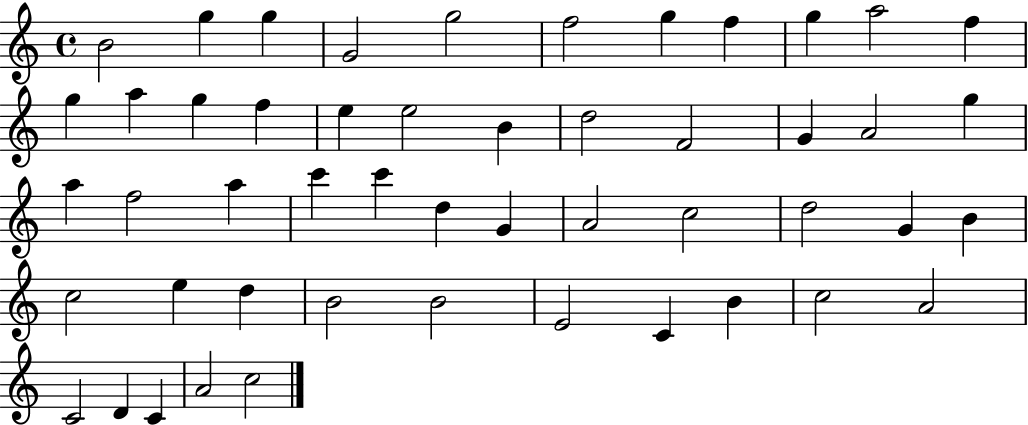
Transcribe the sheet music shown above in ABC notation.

X:1
T:
M:C
L:1/8
K:C
B4 g2 g2 | G4 g4 | f4 g2 f2 | g2 a4 f2 |
g2 a2 g2 f2 | e2 e4 B2 | d4 F4 | G2 A4 g2 |
a2 f4 a2 | c'2 c'2 d2 G2 | A4 c4 | d4 G2 B2 |
c4 e2 d2 | B4 B4 | E4 C2 B2 | c4 A4 |
C4 D2 C2 | A4 c4 |]